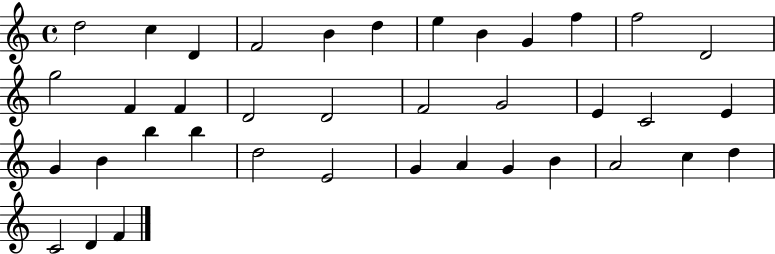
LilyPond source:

{
  \clef treble
  \time 4/4
  \defaultTimeSignature
  \key c \major
  d''2 c''4 d'4 | f'2 b'4 d''4 | e''4 b'4 g'4 f''4 | f''2 d'2 | \break g''2 f'4 f'4 | d'2 d'2 | f'2 g'2 | e'4 c'2 e'4 | \break g'4 b'4 b''4 b''4 | d''2 e'2 | g'4 a'4 g'4 b'4 | a'2 c''4 d''4 | \break c'2 d'4 f'4 | \bar "|."
}